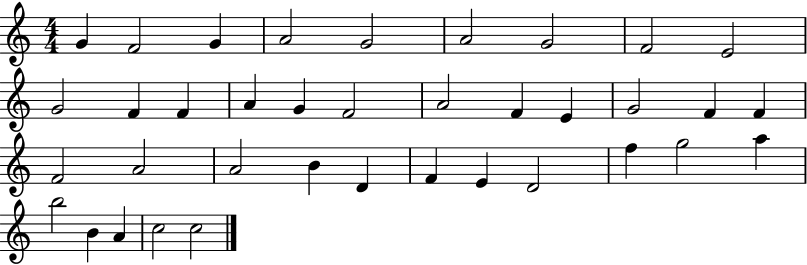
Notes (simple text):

G4/q F4/h G4/q A4/h G4/h A4/h G4/h F4/h E4/h G4/h F4/q F4/q A4/q G4/q F4/h A4/h F4/q E4/q G4/h F4/q F4/q F4/h A4/h A4/h B4/q D4/q F4/q E4/q D4/h F5/q G5/h A5/q B5/h B4/q A4/q C5/h C5/h